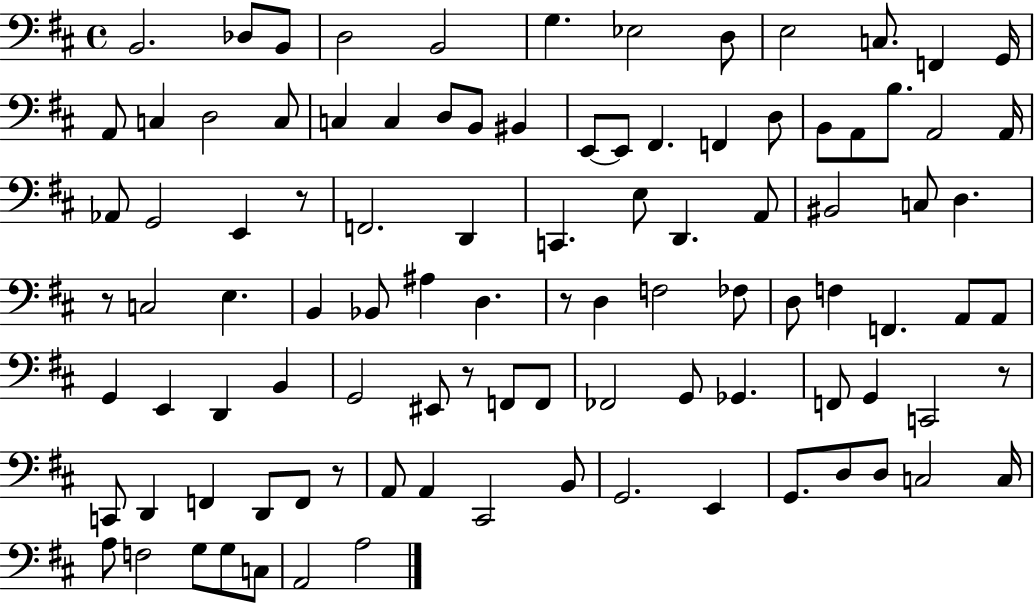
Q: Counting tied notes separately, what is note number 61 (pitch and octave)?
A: B2